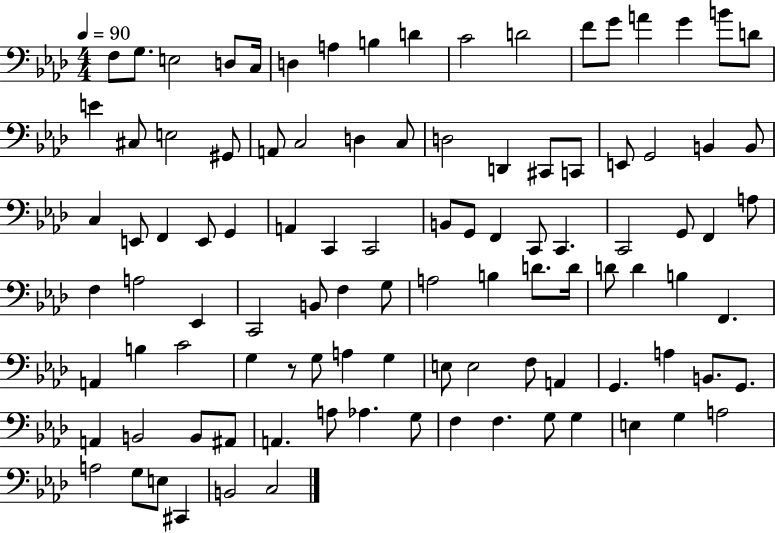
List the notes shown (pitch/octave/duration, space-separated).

F3/e G3/e. E3/h D3/e C3/s D3/q A3/q B3/q D4/q C4/h D4/h F4/e G4/e A4/q G4/q B4/e D4/e E4/q C#3/e E3/h G#2/e A2/e C3/h D3/q C3/e D3/h D2/q C#2/e C2/e E2/e G2/h B2/q B2/e C3/q E2/e F2/q E2/e G2/q A2/q C2/q C2/h B2/e G2/e F2/q C2/e C2/q. C2/h G2/e F2/q A3/e F3/q A3/h Eb2/q C2/h B2/e F3/q G3/e A3/h B3/q D4/e. D4/s D4/e D4/q B3/q F2/q. A2/q B3/q C4/h G3/q R/e G3/e A3/q G3/q E3/e E3/h F3/e A2/q G2/q. A3/q B2/e. G2/e. A2/q B2/h B2/e A#2/e A2/q. A3/e Ab3/q. G3/e F3/q F3/q. G3/e G3/q E3/q G3/q A3/h A3/h G3/e E3/e C#2/q B2/h C3/h